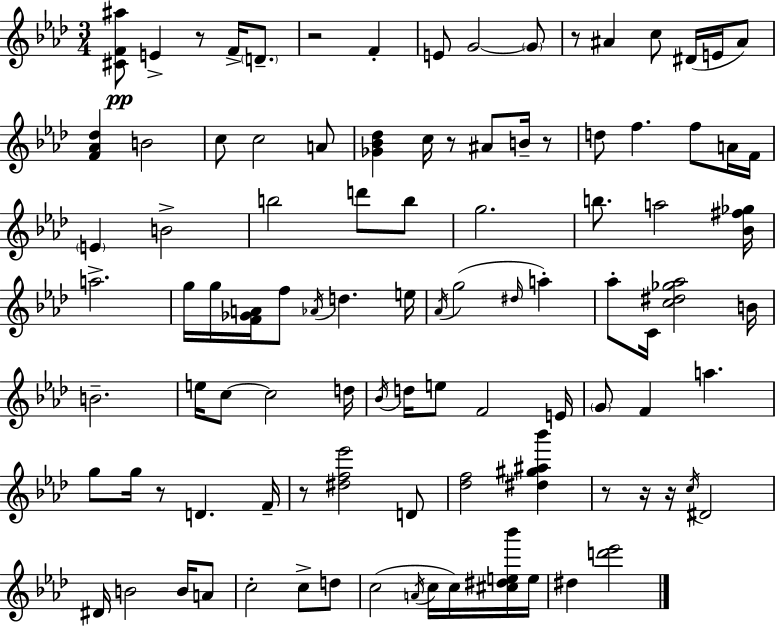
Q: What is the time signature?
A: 3/4